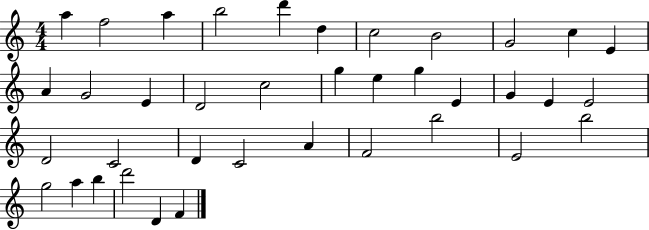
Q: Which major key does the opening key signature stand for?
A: C major